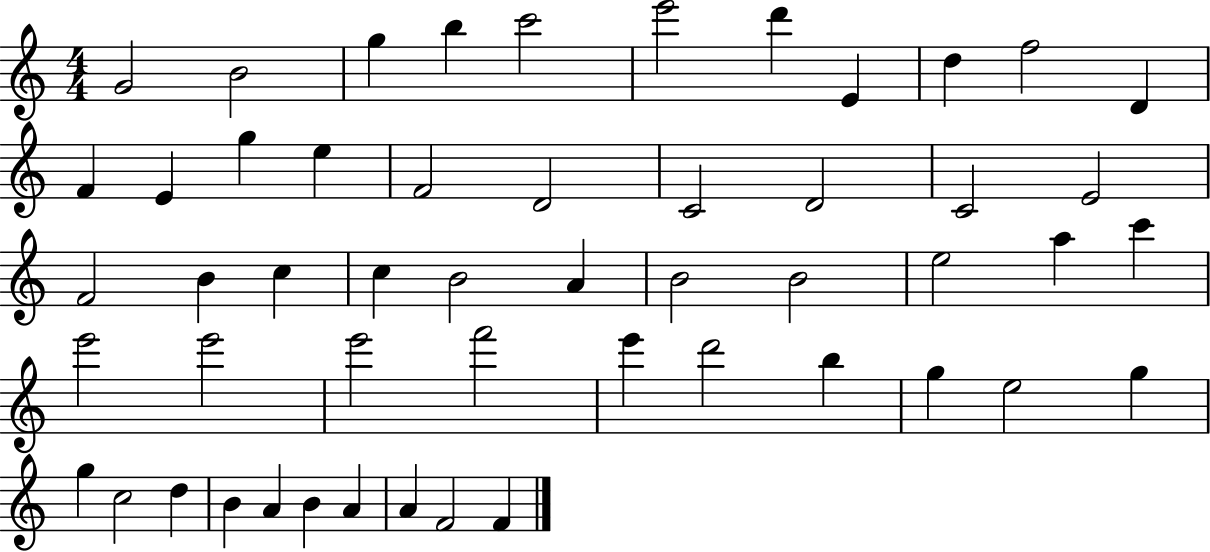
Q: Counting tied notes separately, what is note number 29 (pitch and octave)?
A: B4